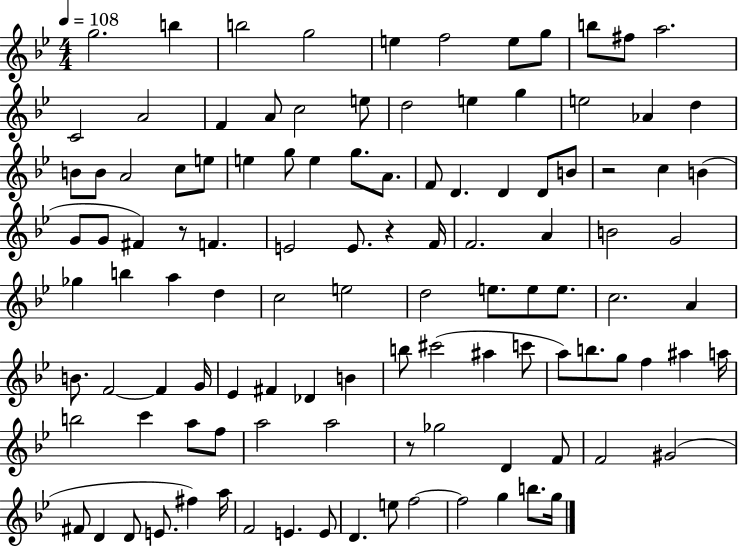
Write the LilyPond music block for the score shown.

{
  \clef treble
  \numericTimeSignature
  \time 4/4
  \key bes \major
  \tempo 4 = 108
  g''2. b''4 | b''2 g''2 | e''4 f''2 e''8 g''8 | b''8 fis''8 a''2. | \break c'2 a'2 | f'4 a'8 c''2 e''8 | d''2 e''4 g''4 | e''2 aes'4 d''4 | \break b'8 b'8 a'2 c''8 e''8 | e''4 g''8 e''4 g''8. a'8. | f'8 d'4. d'4 d'8 b'8 | r2 c''4 b'4( | \break g'8 g'8 fis'4) r8 f'4. | e'2 e'8. r4 f'16 | f'2. a'4 | b'2 g'2 | \break ges''4 b''4 a''4 d''4 | c''2 e''2 | d''2 e''8. e''8 e''8. | c''2. a'4 | \break b'8. f'2~ f'4 g'16 | ees'4 fis'4 des'4 b'4 | b''8 cis'''2( ais''4 c'''8 | a''8) b''8. g''8 f''4 ais''4 a''16 | \break b''2 c'''4 a''8 f''8 | a''2 a''2 | r8 ges''2 d'4 f'8 | f'2 gis'2( | \break fis'8 d'4 d'8 e'8. fis''4) a''16 | f'2 e'4. e'8 | d'4. e''8 f''2~ | f''2 g''4 b''8. g''16 | \break \bar "|."
}